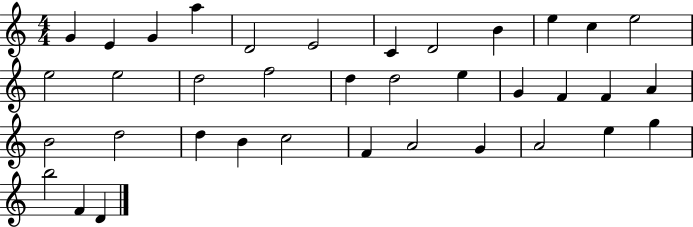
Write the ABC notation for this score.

X:1
T:
M:4/4
L:1/8
K:C
G2 E2 G2 a2 | D4 E4 | C2 D4 B2 | e2 c2 e4 |
e4 e4 | d4 f4 | d2 d4 e2 | G2 F2 F2 A2 |
B4 d4 | d2 B2 c4 | F2 A4 G2 | A4 e2 g2 |
b4 F2 D2 |]